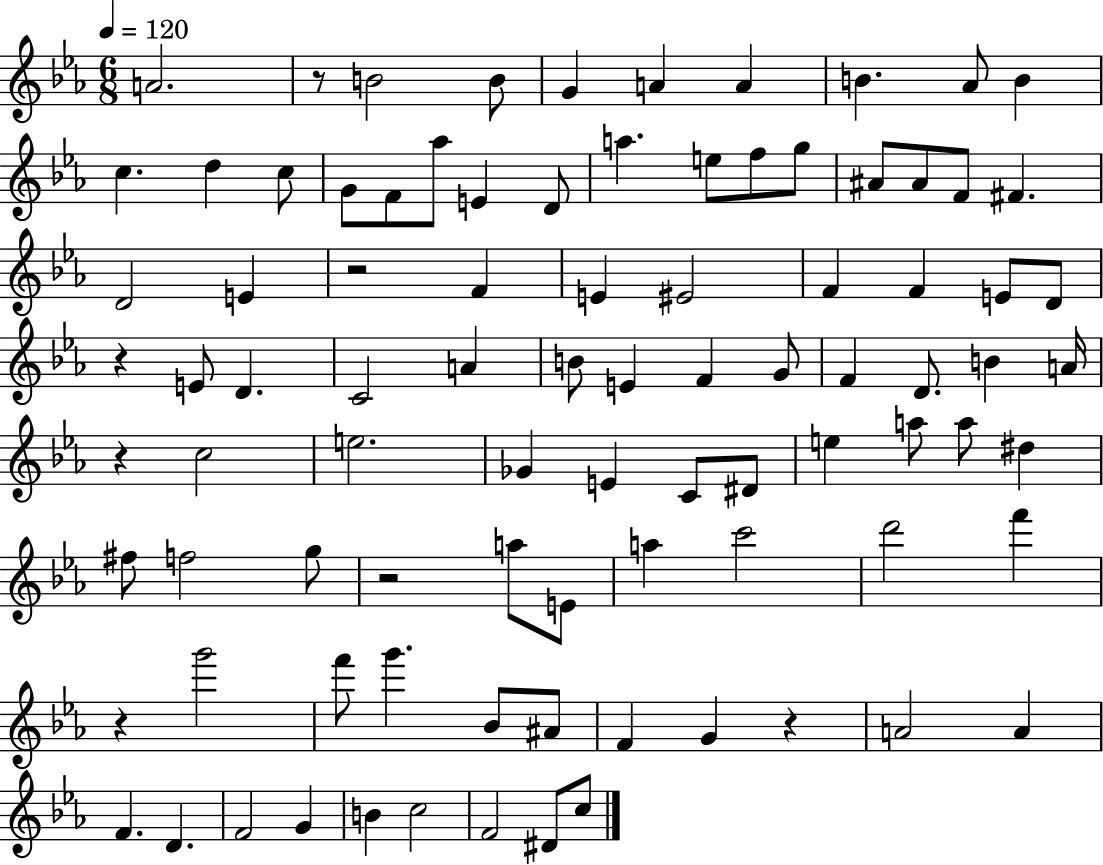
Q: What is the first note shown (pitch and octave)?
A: A4